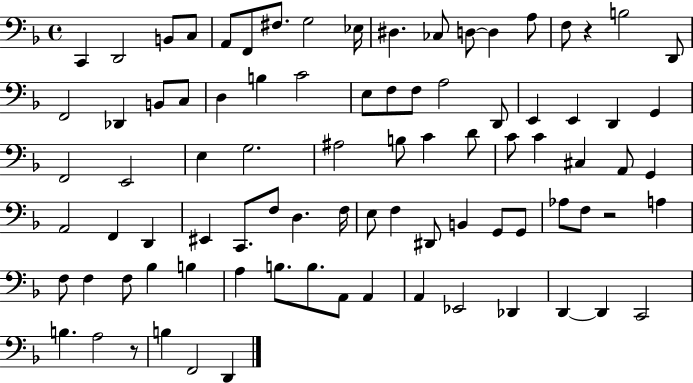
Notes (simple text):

C2/q D2/h B2/e C3/e A2/e F2/e F#3/e. G3/h Eb3/s D#3/q. Cb3/e D3/e D3/q A3/e F3/e R/q B3/h D2/e F2/h Db2/q B2/e C3/e D3/q B3/q C4/h E3/e F3/e F3/e A3/h D2/e E2/q E2/q D2/q G2/q F2/h E2/h E3/q G3/h. A#3/h B3/e C4/q D4/e C4/e C4/q C#3/q A2/e G2/q A2/h F2/q D2/q E#2/q C2/e. F3/e D3/q. F3/s E3/e F3/q D#2/e B2/q G2/e G2/e Ab3/e F3/e R/h A3/q F3/e F3/q F3/e Bb3/q B3/q A3/q B3/e. B3/e. A2/e A2/q A2/q Eb2/h Db2/q D2/q D2/q C2/h B3/q. A3/h R/e B3/q F2/h D2/q